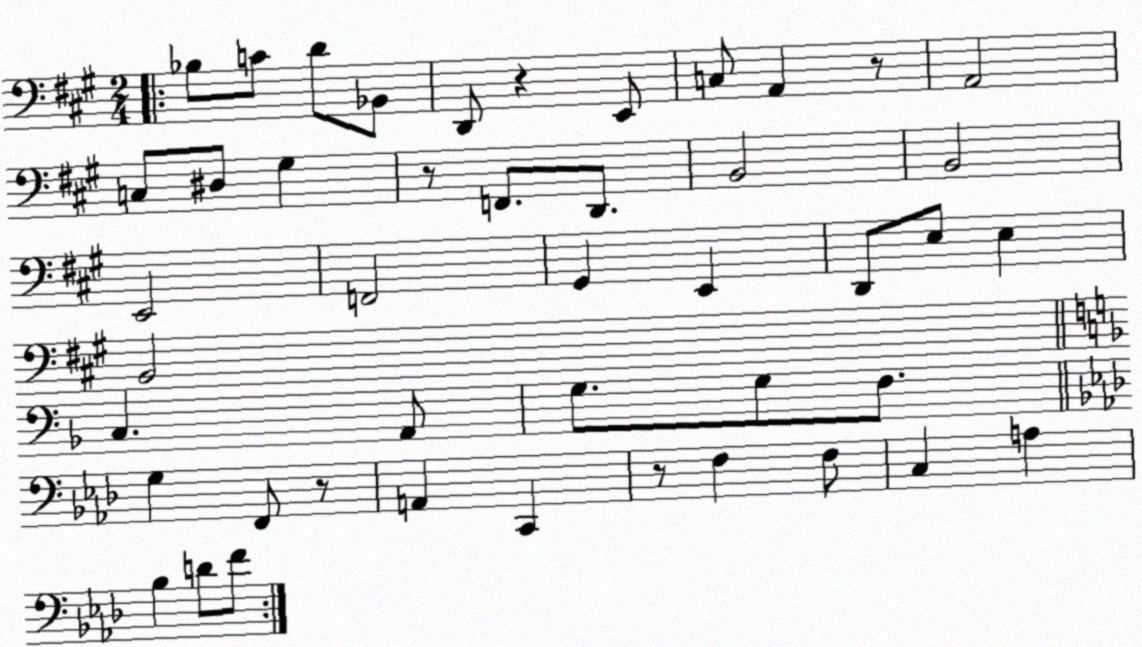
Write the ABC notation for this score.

X:1
T:
M:2/4
L:1/8
K:A clef=bass
|: _B, =C D _B,, | D,, z2 E,, | =C, A,,2 z | A,,4 |
=C, ^D, G,2 | z =F,,3/2 D,,3/2 | B,,4 | B,,4 |
E,,4 | =F,,4 | G,,2 E,,2 | D,, E, E,2 |
B,,4 ||
K:F clef=bass
C,3 A,, | G,3/2 G, F,3/2 ||
K:Ab clef=bass
G,2 F,, z | =A,,2 C,,2 | z F,2 F, | C,2 =A,2 |
B,2 =D F :|